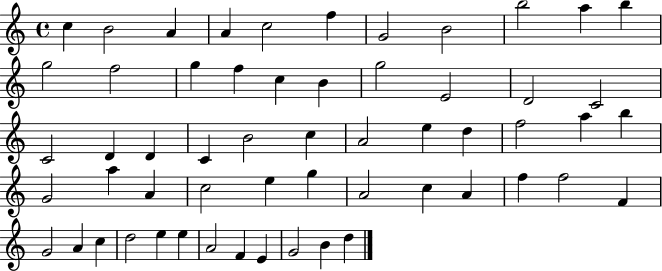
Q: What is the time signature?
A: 4/4